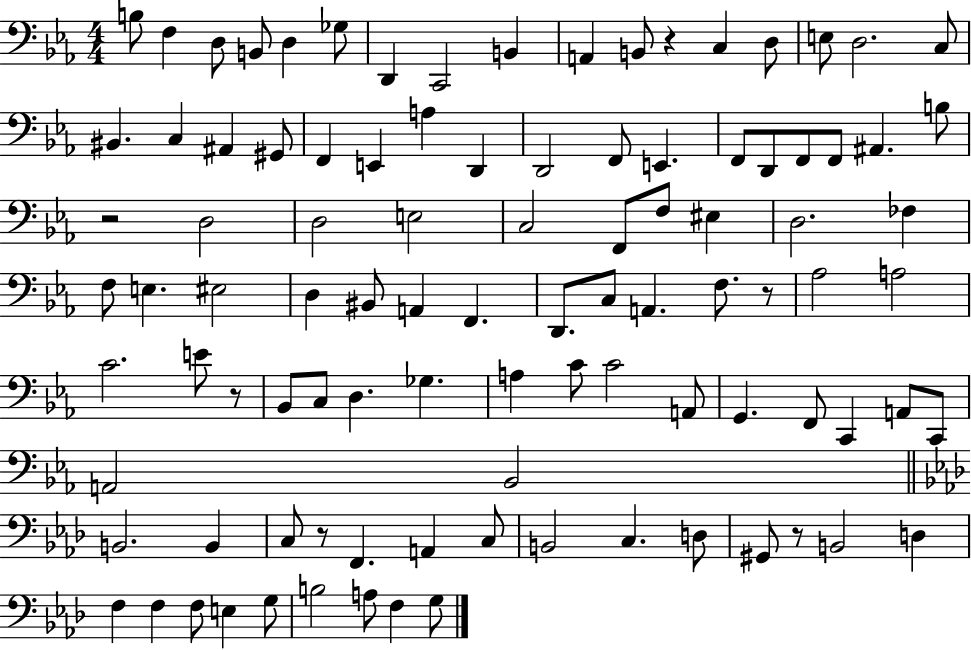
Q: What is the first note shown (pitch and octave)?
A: B3